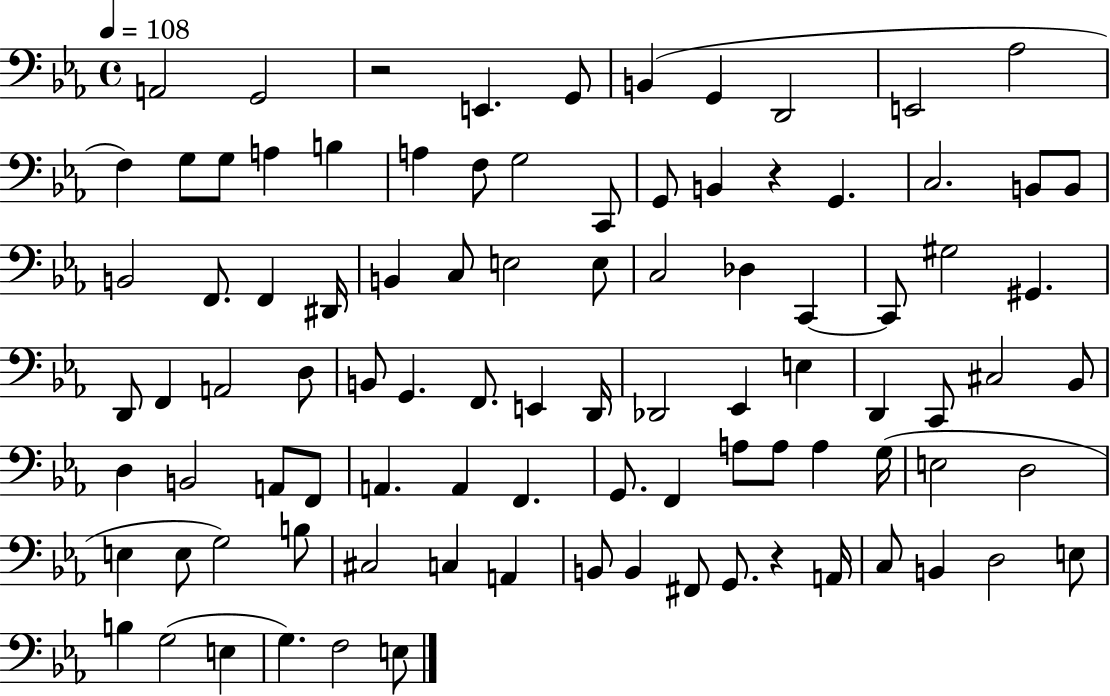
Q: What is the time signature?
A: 4/4